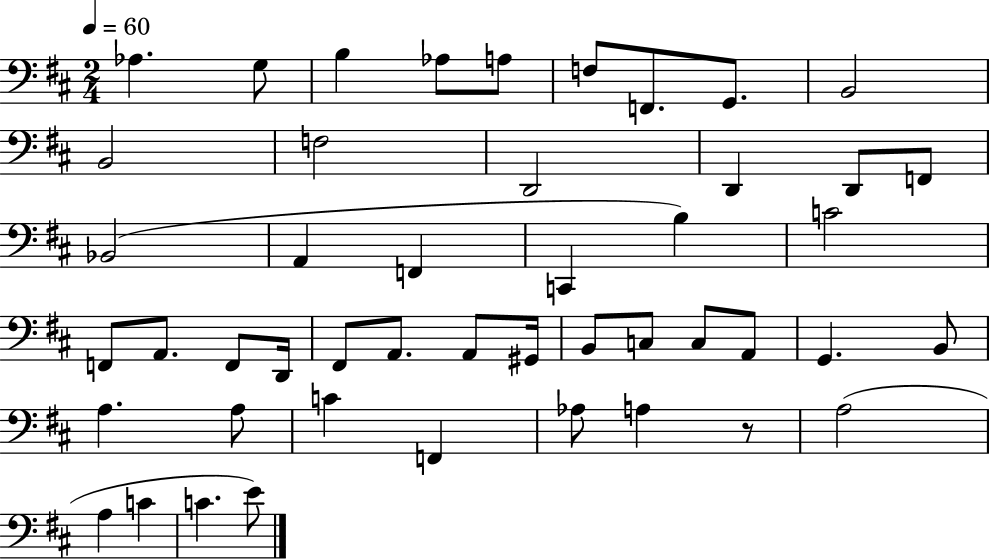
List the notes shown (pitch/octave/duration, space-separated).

Ab3/q. G3/e B3/q Ab3/e A3/e F3/e F2/e. G2/e. B2/h B2/h F3/h D2/h D2/q D2/e F2/e Bb2/h A2/q F2/q C2/q B3/q C4/h F2/e A2/e. F2/e D2/s F#2/e A2/e. A2/e G#2/s B2/e C3/e C3/e A2/e G2/q. B2/e A3/q. A3/e C4/q F2/q Ab3/e A3/q R/e A3/h A3/q C4/q C4/q. E4/e